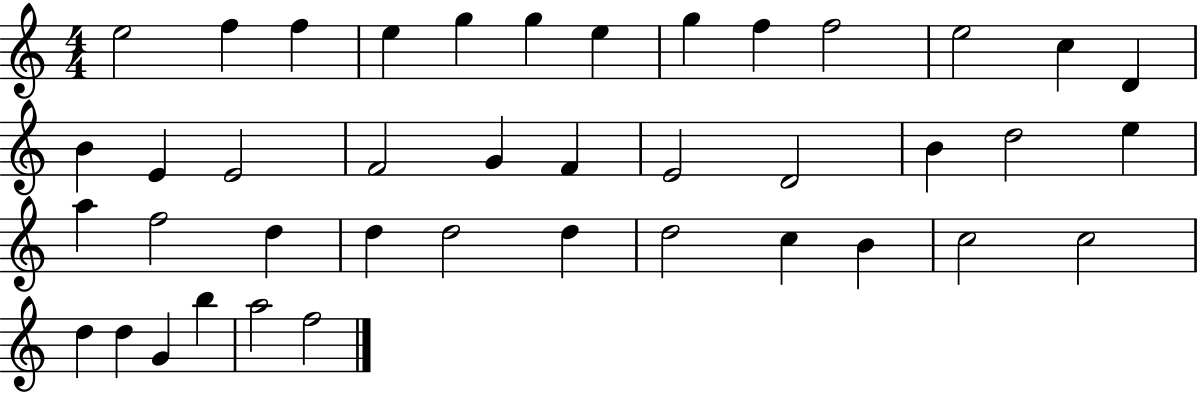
E5/h F5/q F5/q E5/q G5/q G5/q E5/q G5/q F5/q F5/h E5/h C5/q D4/q B4/q E4/q E4/h F4/h G4/q F4/q E4/h D4/h B4/q D5/h E5/q A5/q F5/h D5/q D5/q D5/h D5/q D5/h C5/q B4/q C5/h C5/h D5/q D5/q G4/q B5/q A5/h F5/h